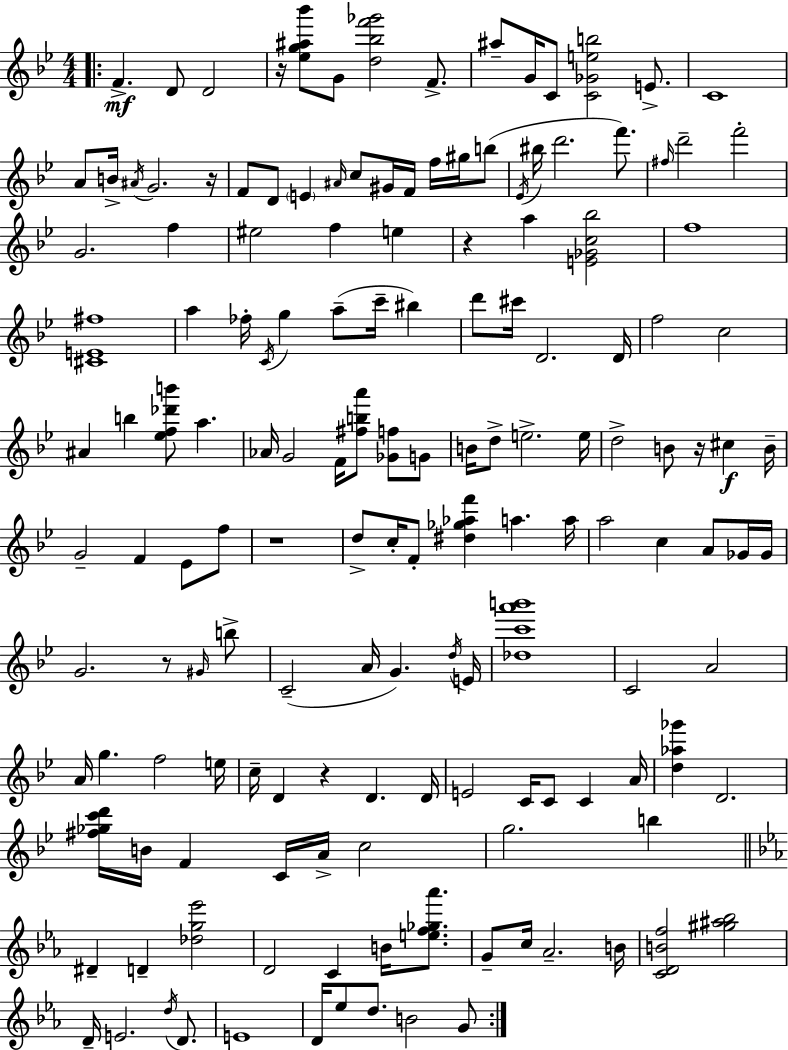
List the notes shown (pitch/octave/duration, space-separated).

F4/q. D4/e D4/h R/s [Eb5,G5,A#5,Bb6]/e G4/e [D5,Bb5,F6,Gb6]/h F4/e. A#5/e G4/s C4/e [C4,Gb4,E5,B5]/h E4/e. C4/w A4/e B4/s {A#4/s} G4/h. R/s F4/e D4/e E4/q {A#4/s} C5/e G#4/s F4/s F5/s G#5/s B5/e {Eb4/s} B#5/s D6/h. F6/e. {F#5/s} D6/h F6/h G4/h. F5/q E#5/h F5/q E5/q R/q A5/q [E4,Gb4,C5,Bb5]/h F5/w [C#4,E4,F#5]/w A5/q Fb5/s {C4/s} G5/q A5/e C6/s B#5/q D6/e C#6/s D4/h. D4/s F5/h C5/h A#4/q B5/q [Eb5,F5,Db6,B6]/e A5/q. Ab4/s G4/h F4/s [F#5,B5,A6]/e [Gb4,F5]/e G4/e B4/s D5/e E5/h. E5/s D5/h B4/e R/s C#5/q B4/s G4/h F4/q Eb4/e F5/e R/w D5/e C5/s F4/e [D#5,Gb5,Ab5,F6]/q A5/q. A5/s A5/h C5/q A4/e Gb4/s Gb4/s G4/h. R/e {G#4/s} B5/e C4/h A4/s G4/q. {D5/s} E4/s [Db5,C6,A6,B6]/w C4/h A4/h A4/s G5/q. F5/h E5/s C5/s D4/q R/q D4/q. D4/s E4/h C4/s C4/e C4/q A4/s [D5,Ab5,Gb6]/q D4/h. [F#5,Gb5,C6,D6]/s B4/s F4/q C4/s A4/s C5/h G5/h. B5/q D#4/q D4/q [Db5,G5,Eb6]/h D4/h C4/q B4/s [E5,F5,Gb5,Ab6]/e. G4/e C5/s Ab4/h. B4/s [C4,D4,B4,F5]/h [G#5,A#5,Bb5]/h D4/s E4/h. {D5/s} D4/e. E4/w D4/s Eb5/e D5/e. B4/h G4/e